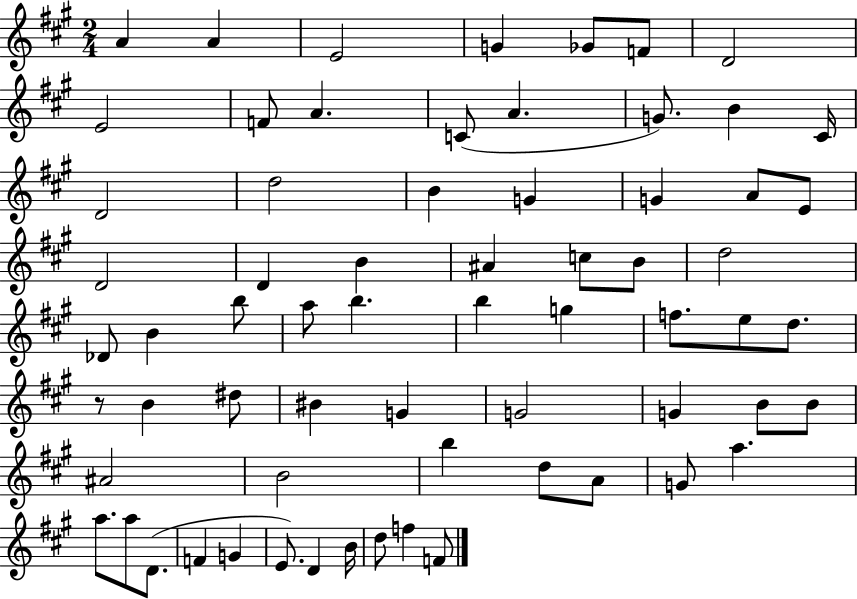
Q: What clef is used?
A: treble